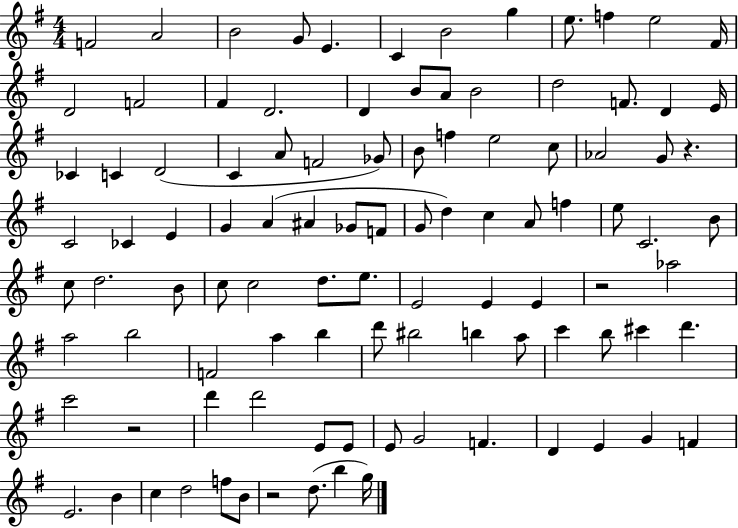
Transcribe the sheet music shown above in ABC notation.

X:1
T:
M:4/4
L:1/8
K:G
=F4 A4 | B4 G E3 | C2 B4 g2 | e3/2 =f2 e4 ^F/2 |
D4 =F4 | F2 D6 | D2 B A B4 | d4 =F3/2 D2 E/2 |
_C2 =C2 (D4 | C2 A =F4 _G) | B =f2 e4 c | _A4 G z3 |
C4 _C2 E2 | G2 (A2 ^A2 _G =F | G d2) c2 A =f2 | e C6 B |
c d6 B | c c4 d3/2 e3/2 | E4 E2 E2 | z4 _a4 |
a4 b4 | =F4 a2 b2 | d' ^b4 =b2 a | c'2 b ^c'2 d'3 |
c'4 z4 | d'2 d'4 E E | E G4 =F3 | D2 E2 G2 =F2 |
E6 B2 | c2 d4 =f B | z4 (d3/2 b2 g/2) |]